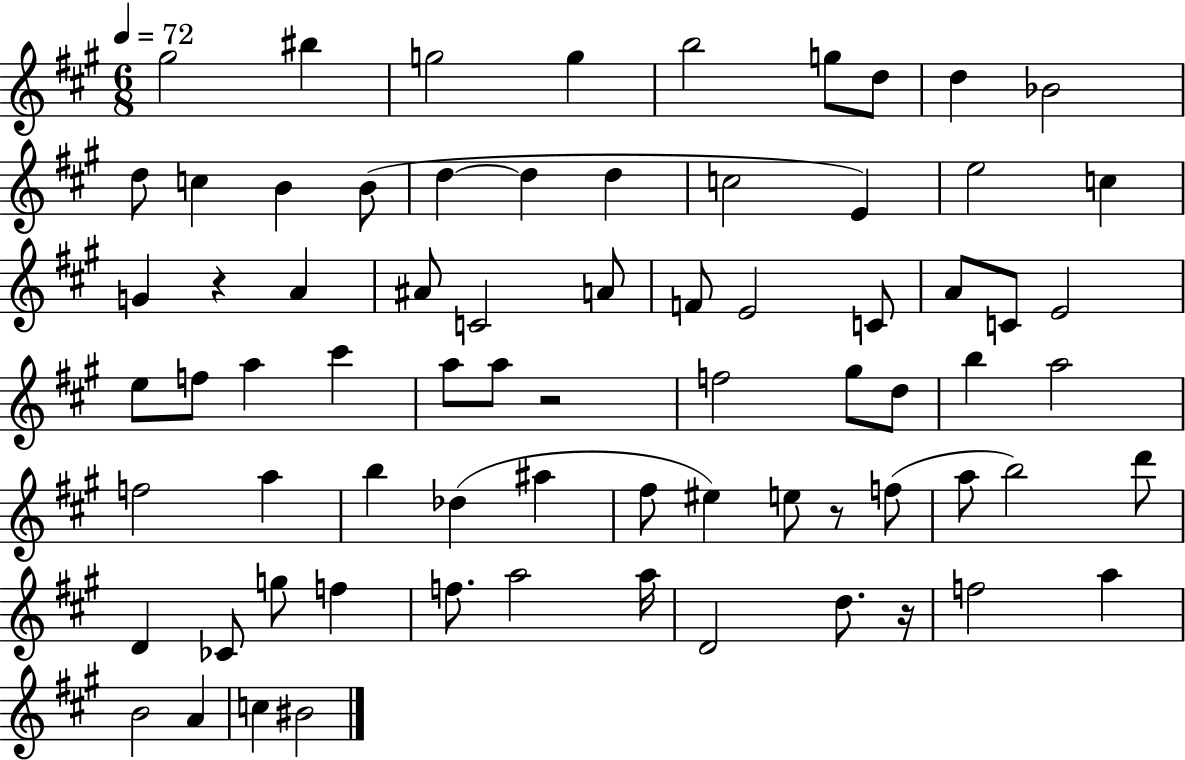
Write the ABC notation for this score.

X:1
T:
M:6/8
L:1/8
Q:1/4=72
K:A
g4 ^b2 | =g4 =g2 | b4 =g d | d2 _B4 |
d =c2 B2 (B | d2- d2 d2 | =c4 E2) | e4 =c2 |
=G2 z2 A2 | ^A =C4 =A | =F E4 =C | A =C E4 |
e =f a2 c'2 | a a z4 | =f4 g d | b2 a4 |
=f4 a2 | b2 (_d2 ^a2 | f ^e2) =e z (=f | a b4) d' |
D2 _C =g =f2 | =f3/2 a4 a/2 | D4 d3/2 z/2 | =f4 a2 |
B4 A2 | =c2 ^B4 |]